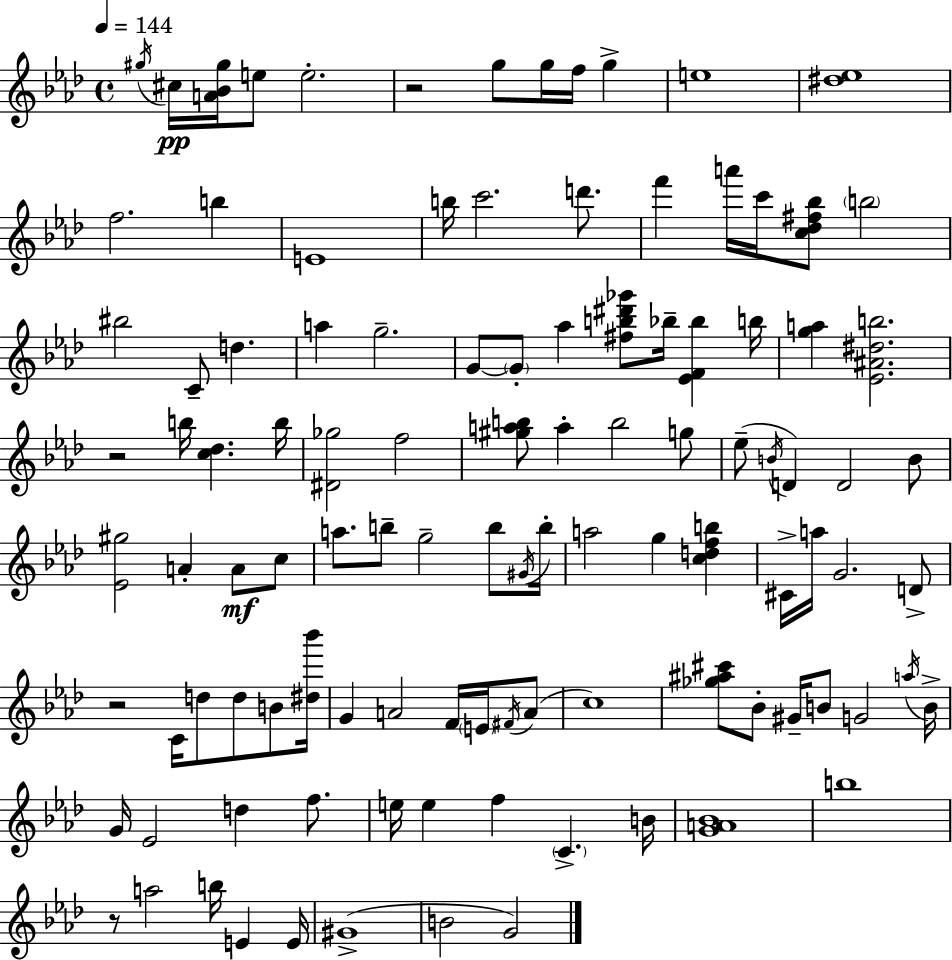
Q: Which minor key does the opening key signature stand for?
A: F minor